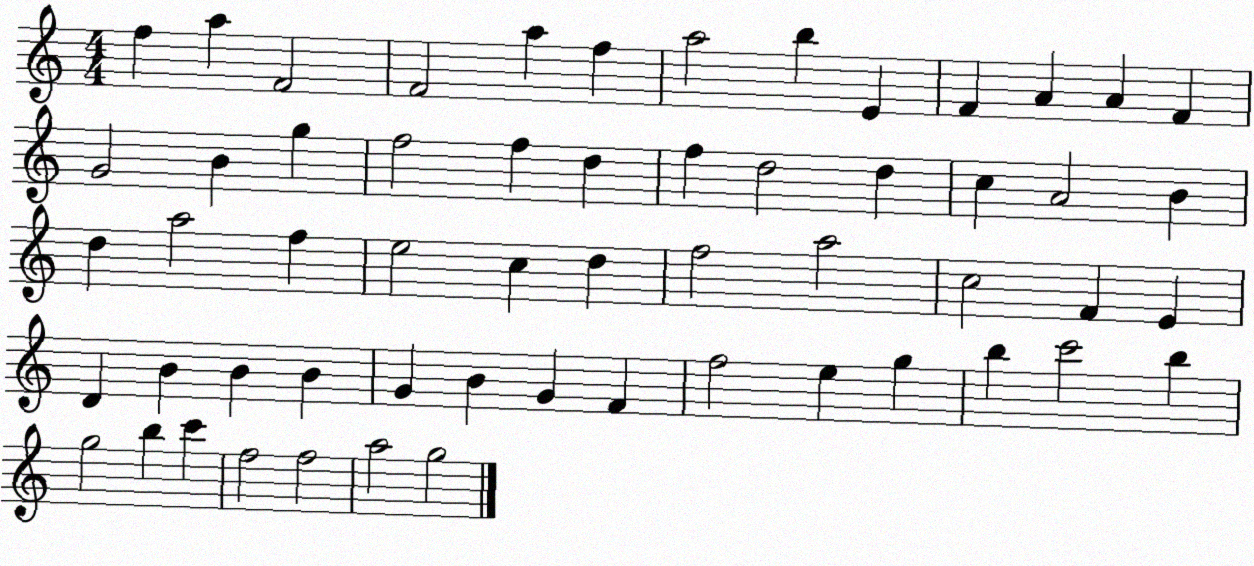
X:1
T:
M:4/4
L:1/8
K:C
f2 a2 F4 | F4 a2 f2 | a4 b2 E2 | F2 A2 A2 F2 |
G4 B2 g2 | f4 f2 d2 | f2 d4 d2 | c2 A4 B2 |
d2 a4 f2 | e4 c2 d2 | f4 a4 | c4 F2 E2 |
D2 B2 B2 B2 | G2 B2 G2 F2 | f4 e2 g2 | b2 c'4 b2 |
g4 b2 c'2 | f4 f4 | a4 g4 |]